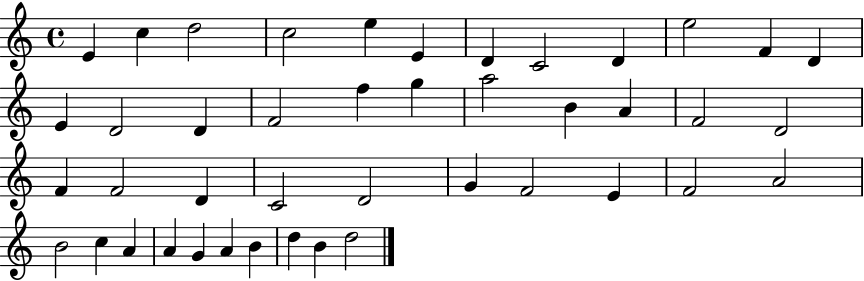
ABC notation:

X:1
T:
M:C
L:1/8
K:C
E2 c2 d4 | c4 e2 E2 | D2 C4 D2 | e4 F2 D2 |
E2 D4 D2 | F4 f2 g2 | a4 B2 A2 | F4 D4 |
F2 F4 D2 | C4 D4 | G2 F4 E2 | F4 A4 |
B4 c2 A2 | A2 G2 A2 B2 | d2 B2 d4 |]